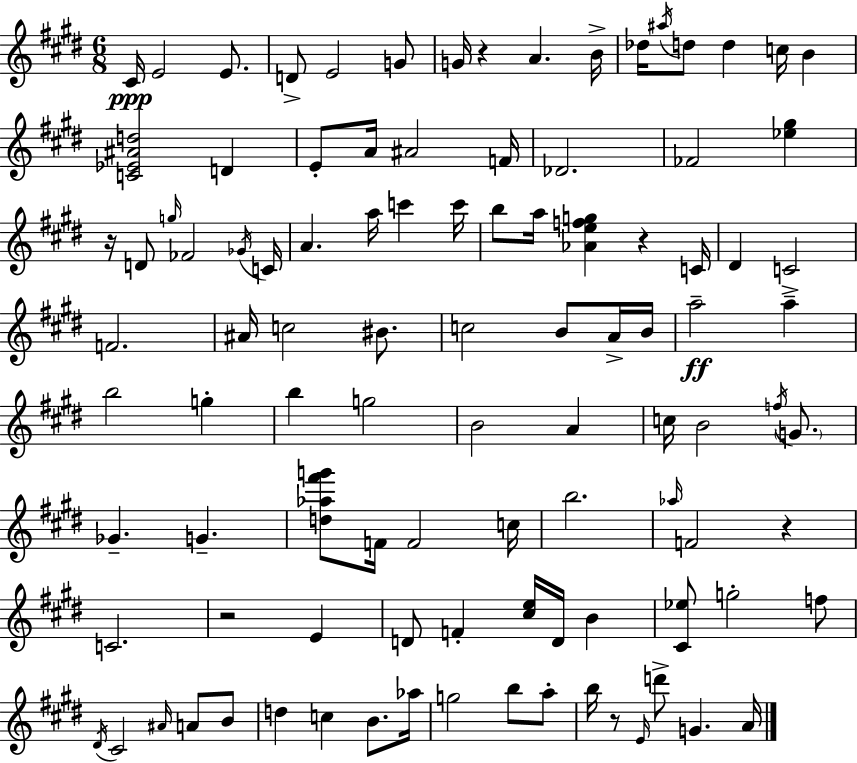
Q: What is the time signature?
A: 6/8